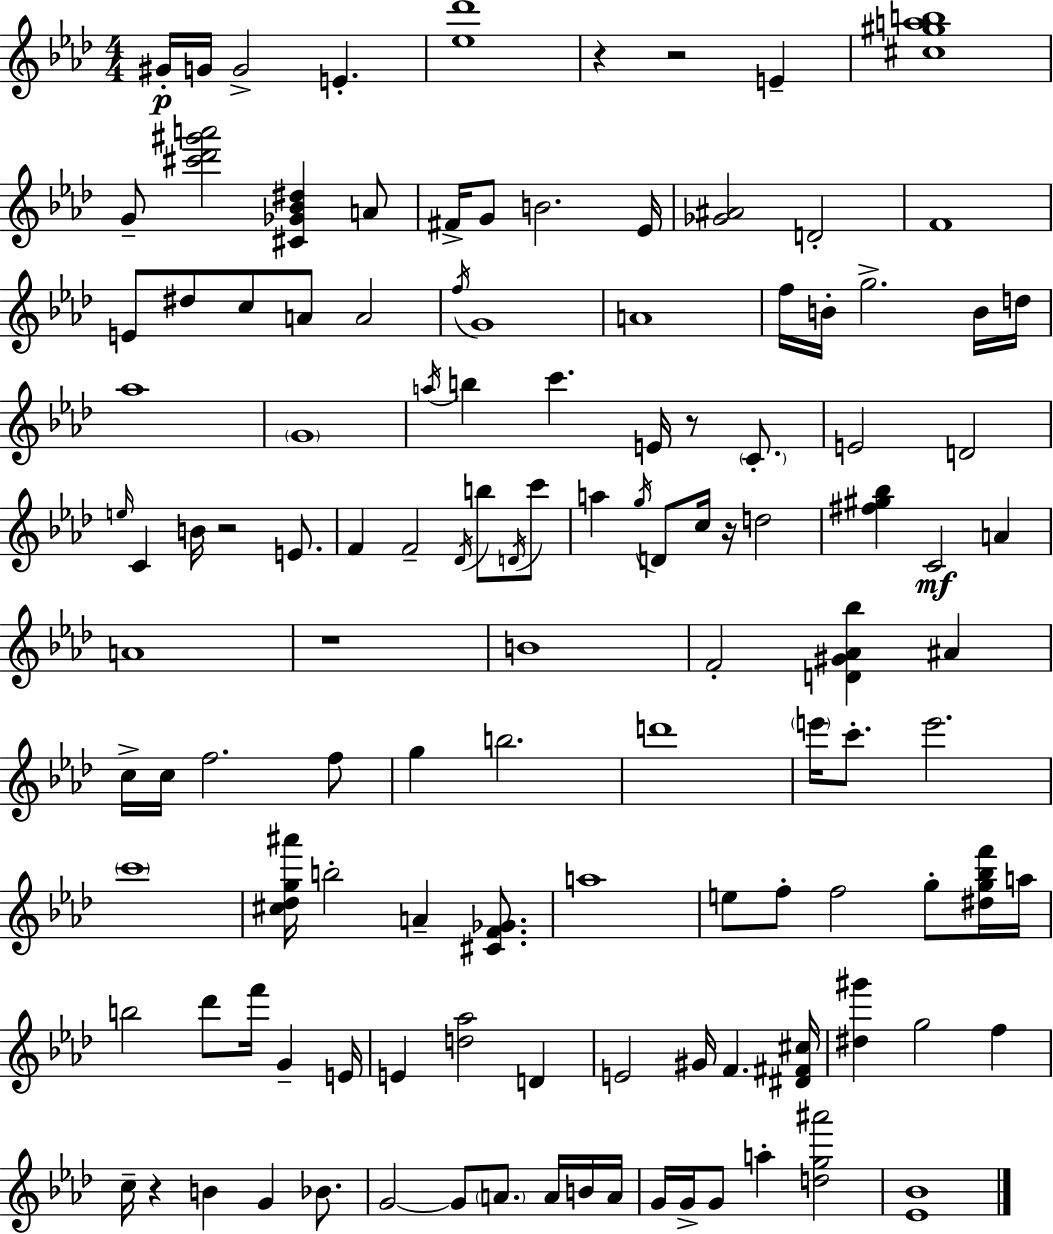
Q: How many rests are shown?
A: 7